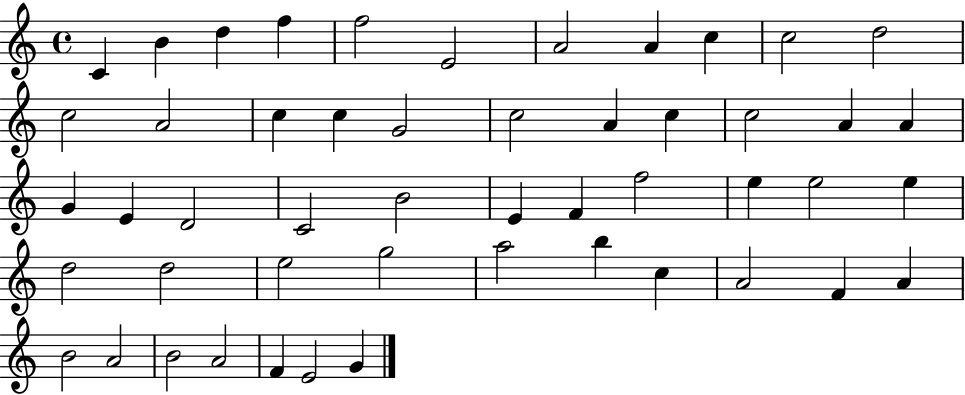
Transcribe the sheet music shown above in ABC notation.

X:1
T:
M:C
L:1/8
K:C
C2 B2 d2 f2 | f4 E4 | A4 A2 c2 | c4 d4 |
c4 A4 | c2 c2 G4 | c4 A2 c2 | c4 A2 A2 |
G2 E2 D4 | C4 B4 | E2 F2 f4 | e2 e4 e2 |
d4 d4 | e4 g4 | a4 b2 c2 | A4 F2 A2 |
B4 A4 | B4 A4 | F2 E4 G2 |]